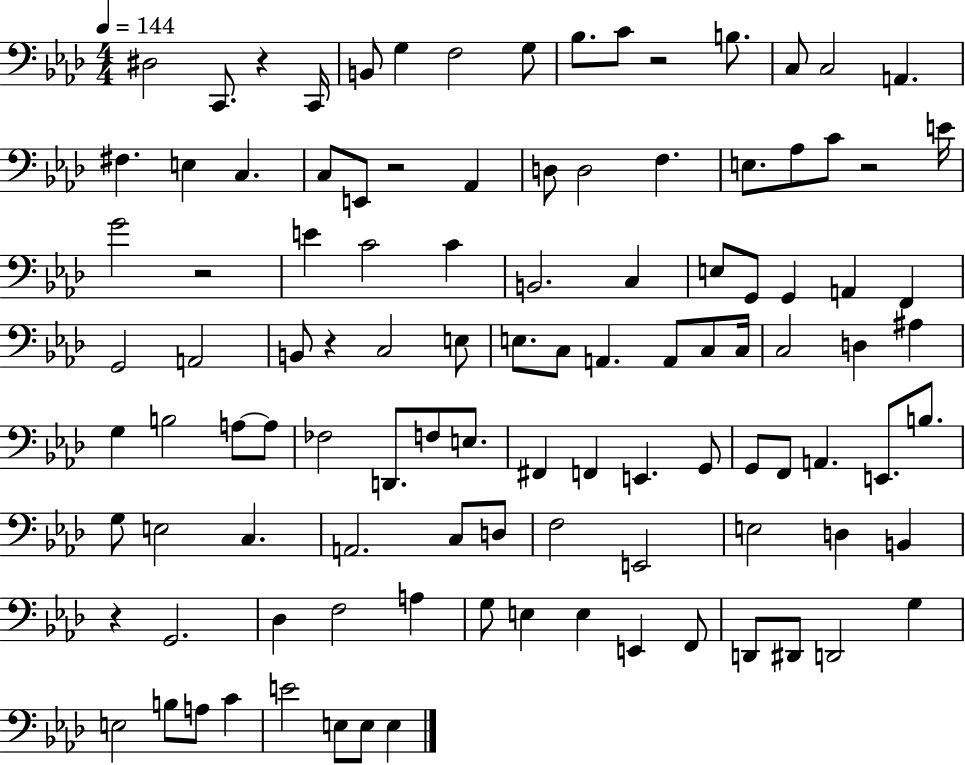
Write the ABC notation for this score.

X:1
T:
M:4/4
L:1/8
Q:1/4=144
K:Ab clef=bass
^D,4 C,,3/2 z2 C,,/2 | =B,, G,2 F,4 G, | B,3/2 C z4 =B,3/2 | C, C,4 =A,,3 |
^F,3 =E,2 C,3 | C, =E,, z4 A,,2 | =D, =D,4 F,3 | =E,3/2 A, C z4 =E/2 |
G4 z4 | =E2 C4 C2 | =B,,6 C,2 | =E, G,, G,,2 =A,,2 F,,2 |
G,,4 =A,,4 | =B,, z2 C,4 =E, | =E,3/2 C, =A,,3 =A,, C, C,/2 | C,4 =D,2 ^A,2 |
G,2 =B,4 =A,- =A, | _F,4 =D,,3/2 =F, =E,3/2 | ^F,,2 =F,,2 =E,,3 G,, | G,, F,, =A,,3 =E,,3/2 =B,3/2 |
G, =E,4 C,3 | =A,,6 C, =D, | F,4 =E,,4 | =E,4 =D,2 =B,,2 |
z2 G,,6 | D,2 F,4 =A,2 | G, =E,2 =E,2 =E,,2 F,, | =D,, ^D,, =D,,4 G,2 |
=E,4 =B, =A, C2 | =E4 =E, =E, =E,2 |]